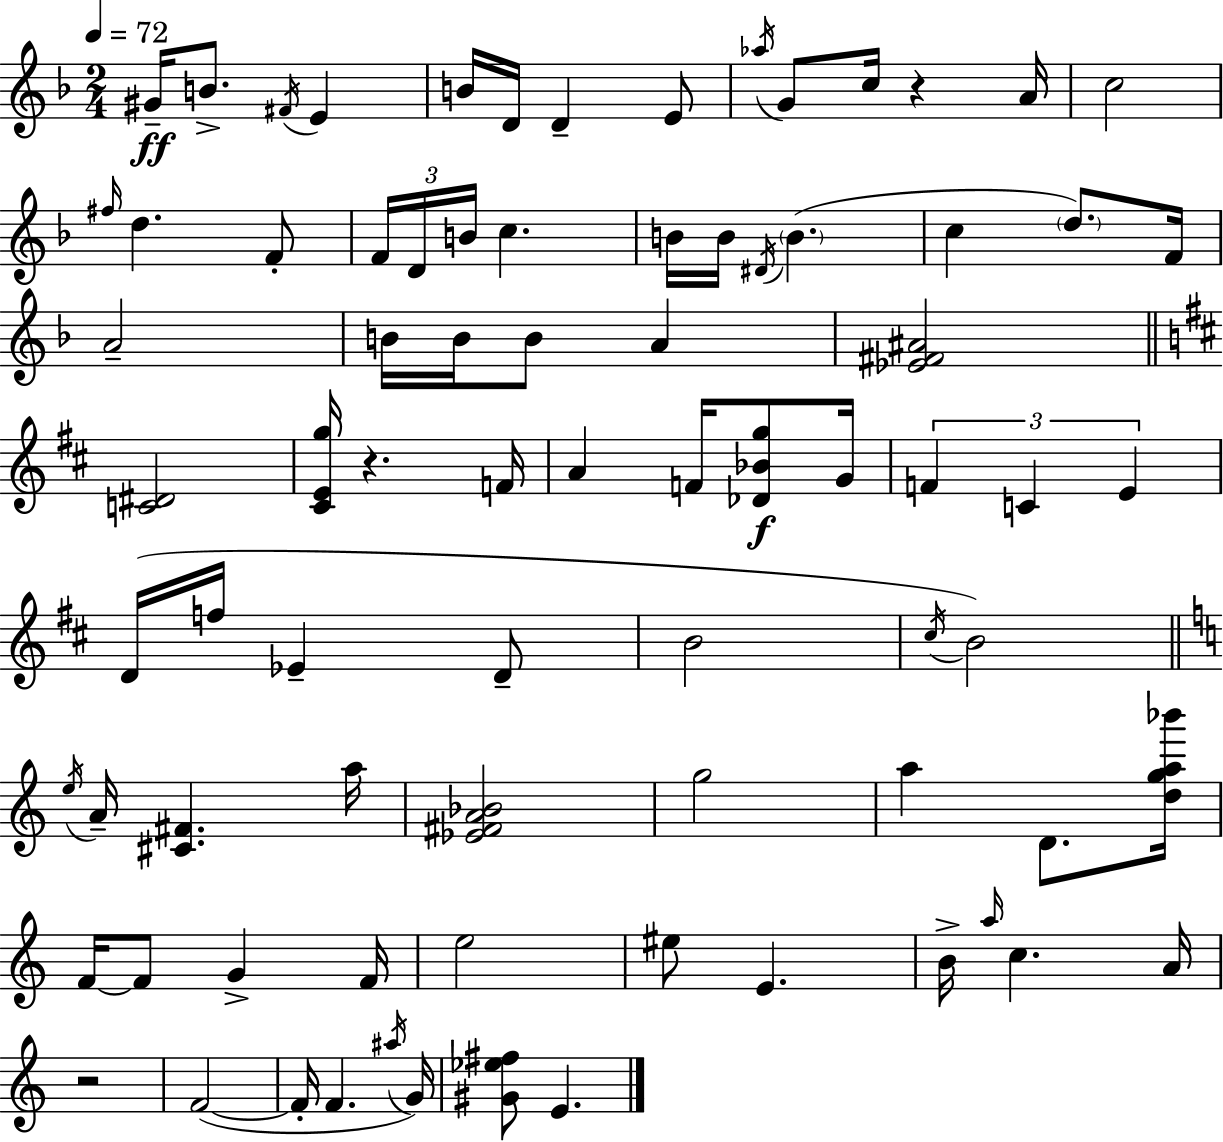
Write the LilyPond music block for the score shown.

{
  \clef treble
  \numericTimeSignature
  \time 2/4
  \key d \minor
  \tempo 4 = 72
  gis'16--\ff b'8.-> \acciaccatura { fis'16 } e'4 | b'16 d'16 d'4-- e'8 | \acciaccatura { aes''16 } g'8 c''16 r4 a'16 | c''2 | \break \grace { fis''16 } d''4. f'8-. | \tuplet 3/2 { f'16 d'16 b'16 } c''4. | b'16 b'16 \acciaccatura { dis'16 }( \parenthesize b'4. | c''4 \parenthesize d''8.) f'16 | \break a'2-- | b'16 b'16 b'8 a'4 | <ees' fis' ais'>2 | \bar "||" \break \key b \minor <c' dis'>2 | <cis' e' g''>16 r4. f'16 | a'4 f'16 <des' bes' g''>8\f g'16 | \tuplet 3/2 { f'4 c'4 e'4 } | \break d'16( f''16 ees'4-- d'8-- | b'2 | \acciaccatura { cis''16 }) b'2 | \bar "||" \break \key c \major \acciaccatura { e''16 } a'16-- <cis' fis'>4. a''16 | <ees' fis' a' bes'>2 | g''2 | a''4 d'8. <d'' g'' a'' bes'''>16 | \break f'16~ f'8 g'4-> f'16 | e''2 | eis''8 e'4. | b'16-> \grace { a''16 } c''4. a'16 | \break r2 | f'2~( | f'16-. f'4. \acciaccatura { ais''16 } g'16) | <gis' ees'' fis''>8 e'4. | \break \bar "|."
}